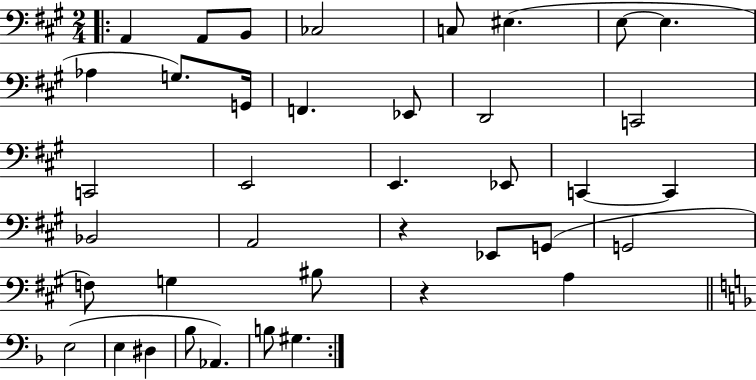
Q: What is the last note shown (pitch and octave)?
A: G#3